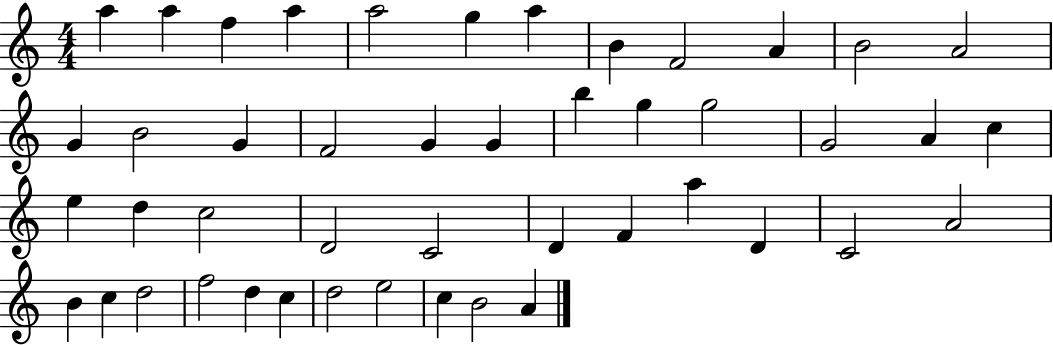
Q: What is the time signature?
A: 4/4